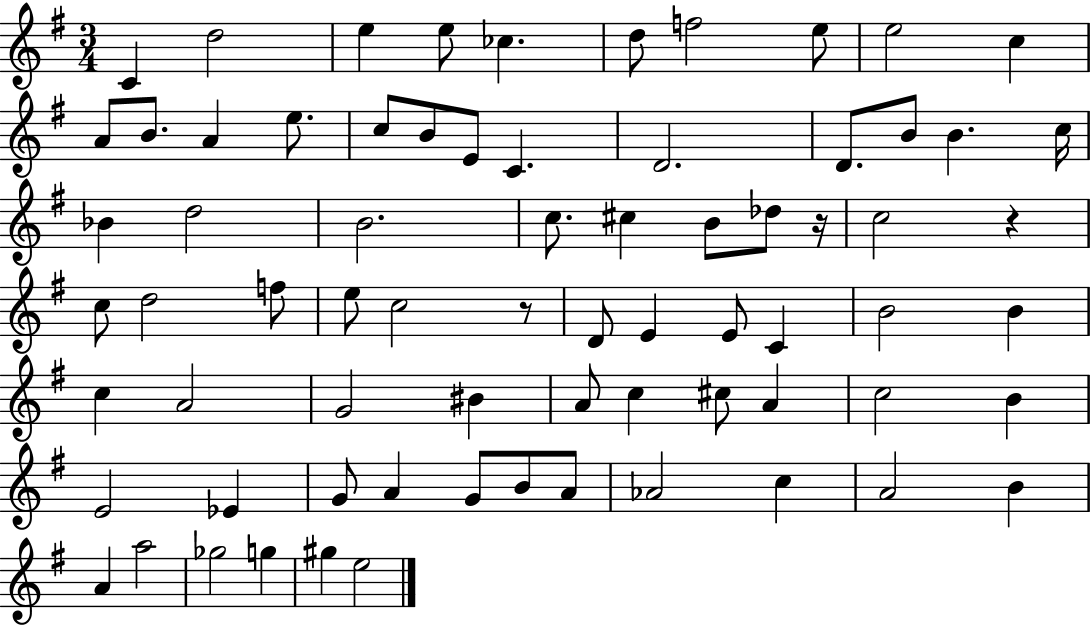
C4/q D5/h E5/q E5/e Cb5/q. D5/e F5/h E5/e E5/h C5/q A4/e B4/e. A4/q E5/e. C5/e B4/e E4/e C4/q. D4/h. D4/e. B4/e B4/q. C5/s Bb4/q D5/h B4/h. C5/e. C#5/q B4/e Db5/e R/s C5/h R/q C5/e D5/h F5/e E5/e C5/h R/e D4/e E4/q E4/e C4/q B4/h B4/q C5/q A4/h G4/h B#4/q A4/e C5/q C#5/e A4/q C5/h B4/q E4/h Eb4/q G4/e A4/q G4/e B4/e A4/e Ab4/h C5/q A4/h B4/q A4/q A5/h Gb5/h G5/q G#5/q E5/h